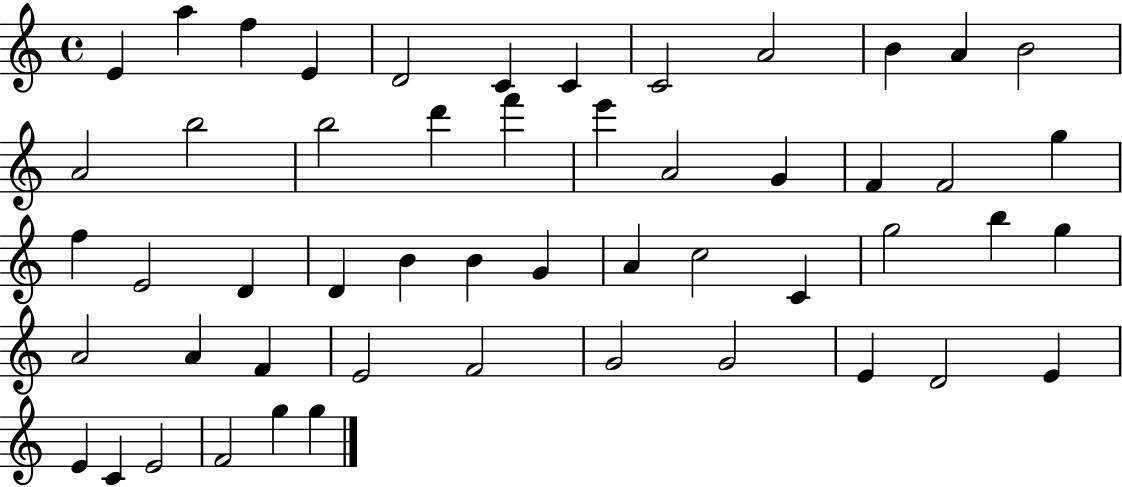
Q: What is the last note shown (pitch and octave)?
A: G5